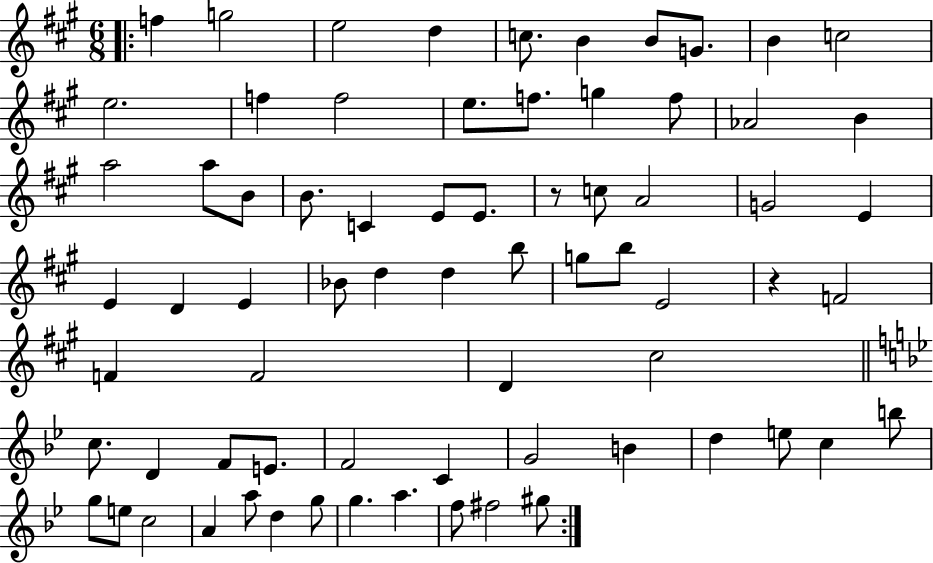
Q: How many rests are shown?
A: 2